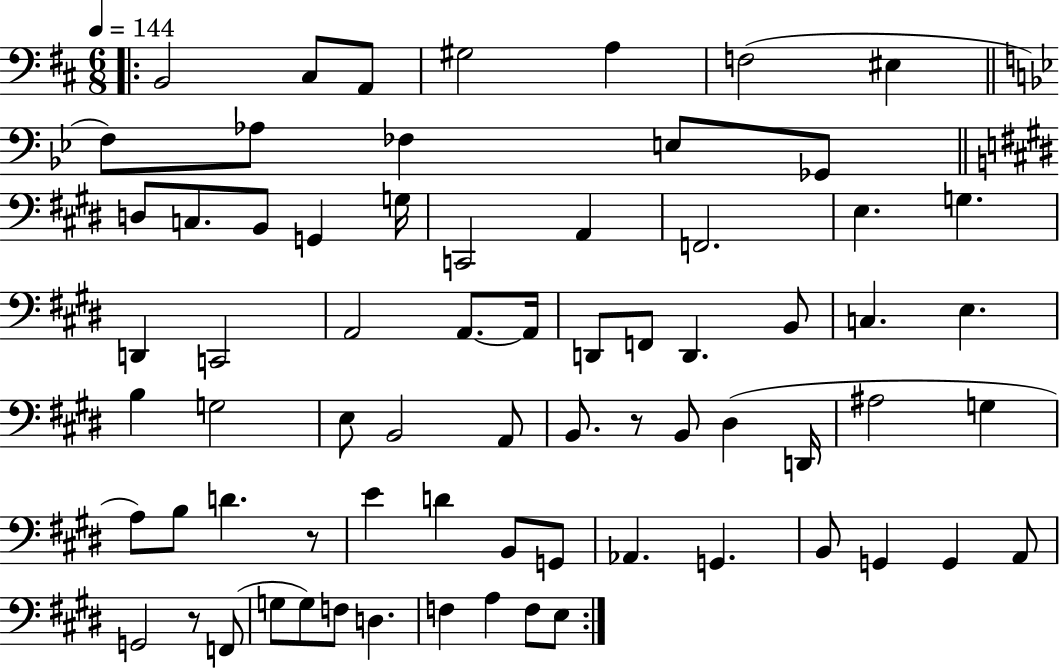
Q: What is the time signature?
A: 6/8